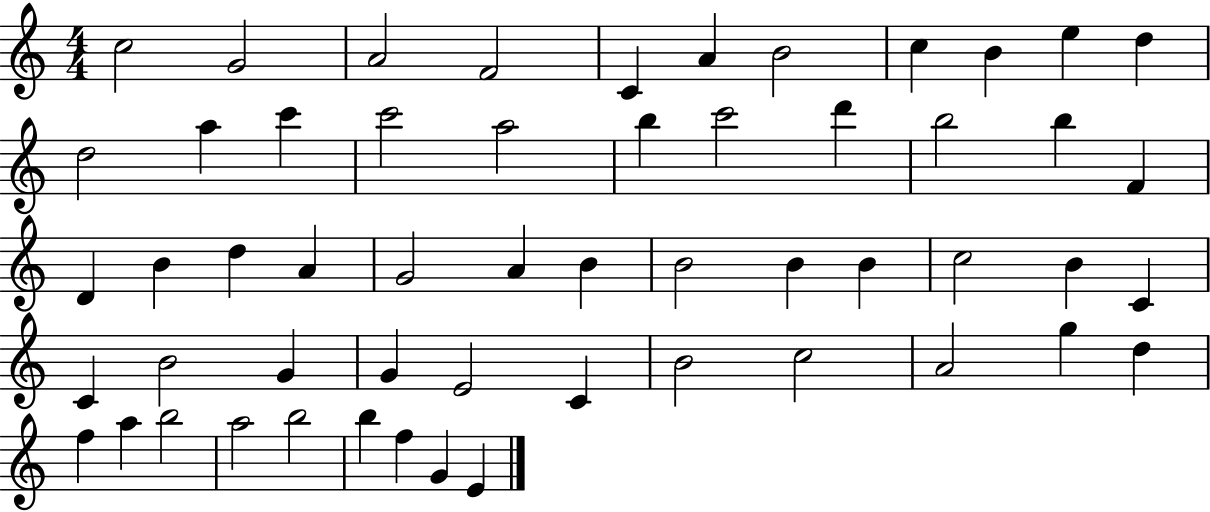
{
  \clef treble
  \numericTimeSignature
  \time 4/4
  \key c \major
  c''2 g'2 | a'2 f'2 | c'4 a'4 b'2 | c''4 b'4 e''4 d''4 | \break d''2 a''4 c'''4 | c'''2 a''2 | b''4 c'''2 d'''4 | b''2 b''4 f'4 | \break d'4 b'4 d''4 a'4 | g'2 a'4 b'4 | b'2 b'4 b'4 | c''2 b'4 c'4 | \break c'4 b'2 g'4 | g'4 e'2 c'4 | b'2 c''2 | a'2 g''4 d''4 | \break f''4 a''4 b''2 | a''2 b''2 | b''4 f''4 g'4 e'4 | \bar "|."
}